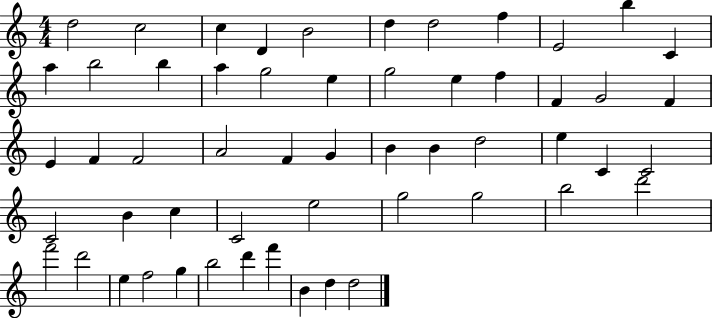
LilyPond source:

{
  \clef treble
  \numericTimeSignature
  \time 4/4
  \key c \major
  d''2 c''2 | c''4 d'4 b'2 | d''4 d''2 f''4 | e'2 b''4 c'4 | \break a''4 b''2 b''4 | a''4 g''2 e''4 | g''2 e''4 f''4 | f'4 g'2 f'4 | \break e'4 f'4 f'2 | a'2 f'4 g'4 | b'4 b'4 d''2 | e''4 c'4 c'2 | \break c'2 b'4 c''4 | c'2 e''2 | g''2 g''2 | b''2 d'''2 | \break f'''2 d'''2 | e''4 f''2 g''4 | b''2 d'''4 f'''4 | b'4 d''4 d''2 | \break \bar "|."
}